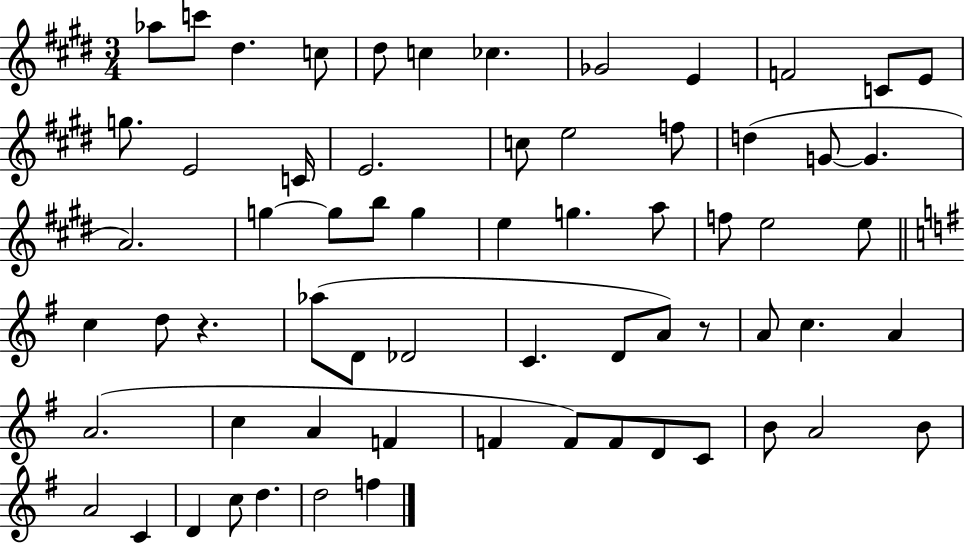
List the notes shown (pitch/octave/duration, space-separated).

Ab5/e C6/e D#5/q. C5/e D#5/e C5/q Cb5/q. Gb4/h E4/q F4/h C4/e E4/e G5/e. E4/h C4/s E4/h. C5/e E5/h F5/e D5/q G4/e G4/q. A4/h. G5/q G5/e B5/e G5/q E5/q G5/q. A5/e F5/e E5/h E5/e C5/q D5/e R/q. Ab5/e D4/e Db4/h C4/q. D4/e A4/e R/e A4/e C5/q. A4/q A4/h. C5/q A4/q F4/q F4/q F4/e F4/e D4/e C4/e B4/e A4/h B4/e A4/h C4/q D4/q C5/e D5/q. D5/h F5/q